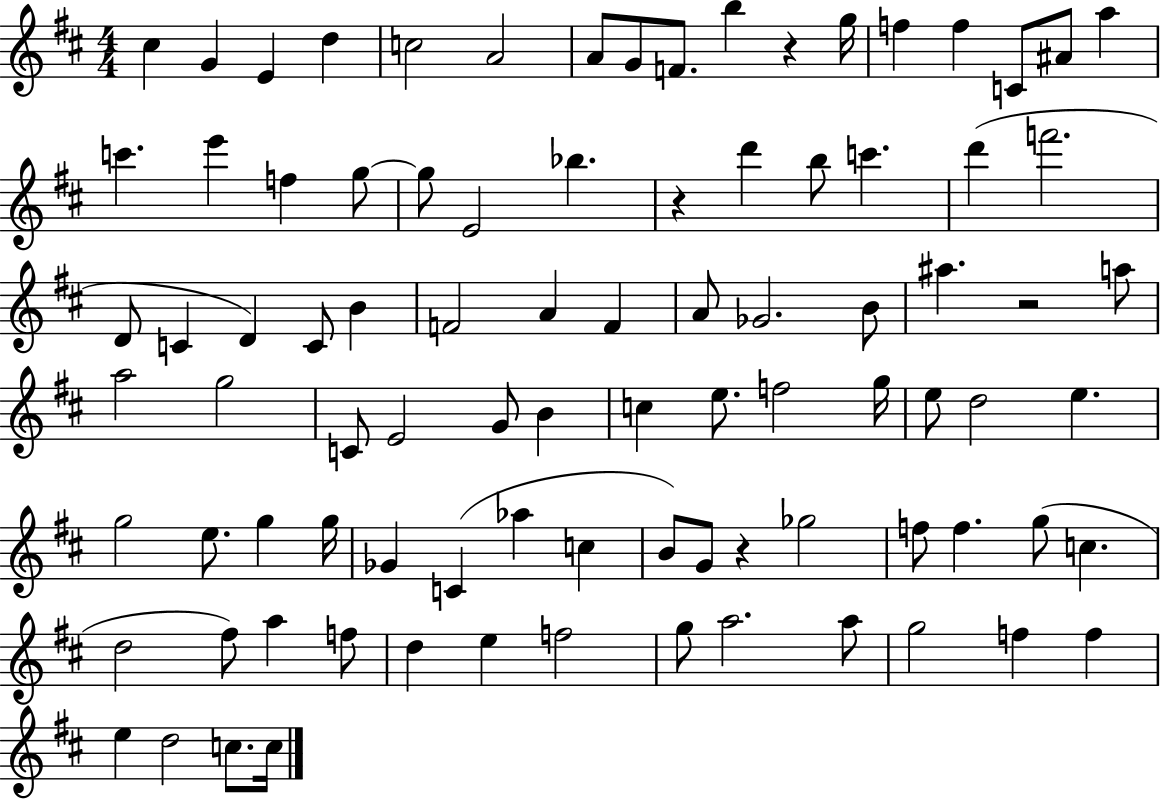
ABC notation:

X:1
T:
M:4/4
L:1/8
K:D
c2 G2 E2 d2 | =c4 A4 | A G =F3/2 b2 z2 g/2 | =f2 =f2 =C ^A =a2 |
=c'3 e'2 =f2 g- | g E4 _b3 | z2 d'2 b =c'3 | (d'2 =f'6 |
D =C2 D2) =C B2 | =F4 A2 =F2 | A _G6 B | ^a3 z4 =a |
a4 g4 | =C E4 G B2 | =c2 e3/2 =f4 g/2 | e d4 e3 |
g4 e3/2 g2 g/2 | _G2 (=C2 _a2 =c2 | B) G z2 _g4 | =f =f3 (g =c3 |
d4 f) a2 =f | d2 e2 =f4 | g a6 a | g4 =f2 =f2 |
e2 d4 =c3/2 =c/2 |]